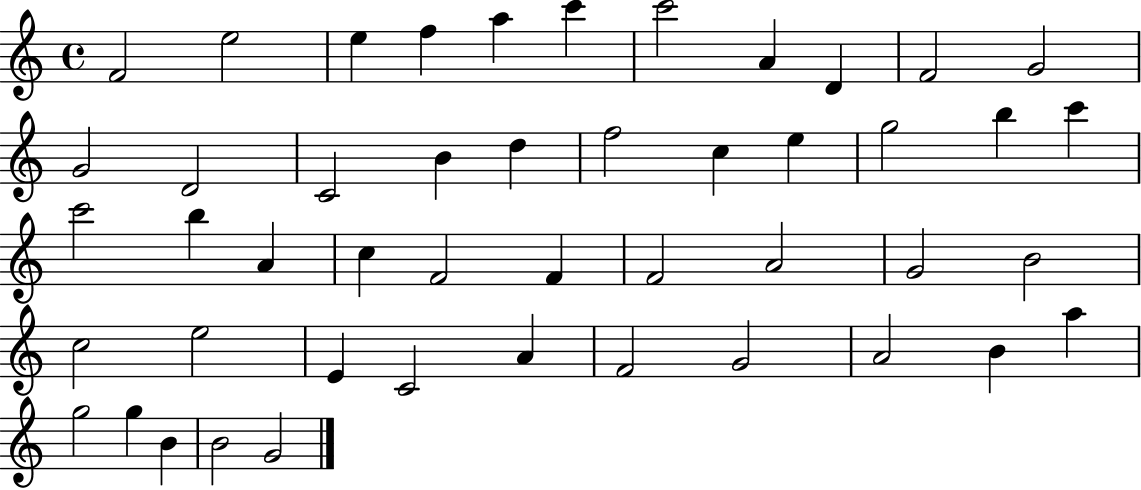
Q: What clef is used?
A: treble